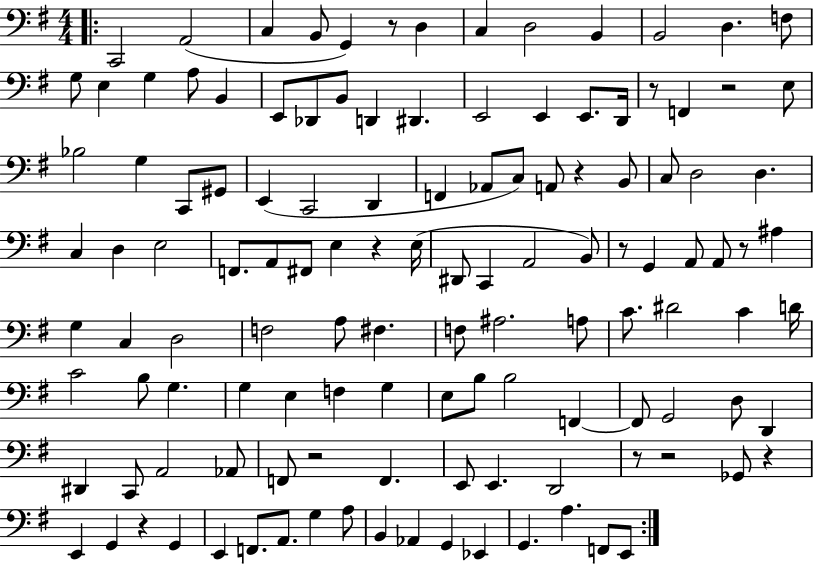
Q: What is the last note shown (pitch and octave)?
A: E2